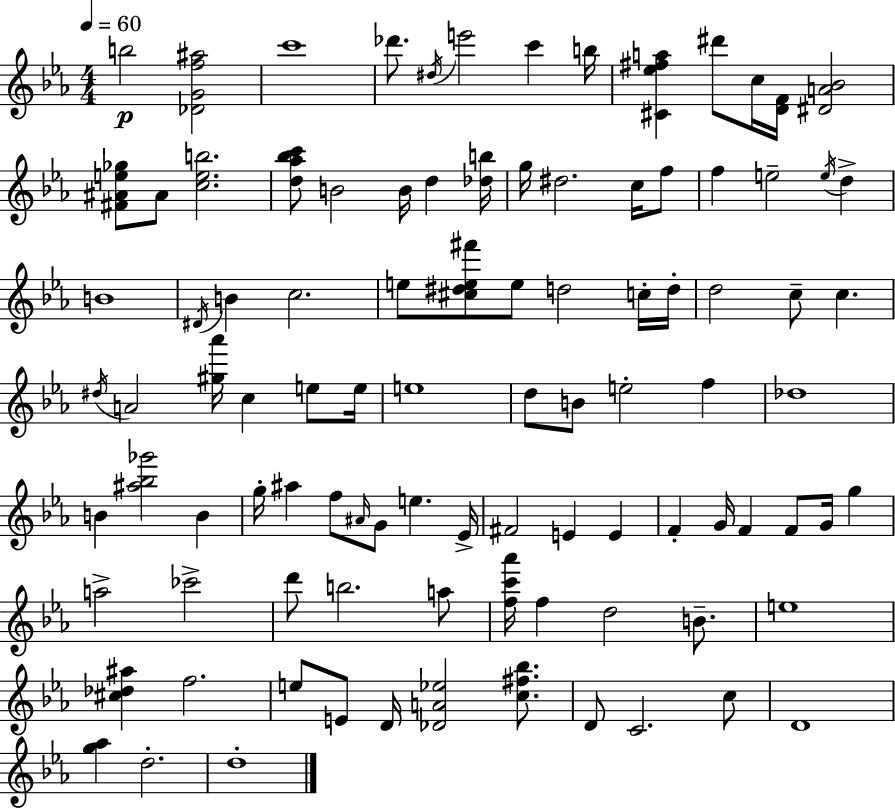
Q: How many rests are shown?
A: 0